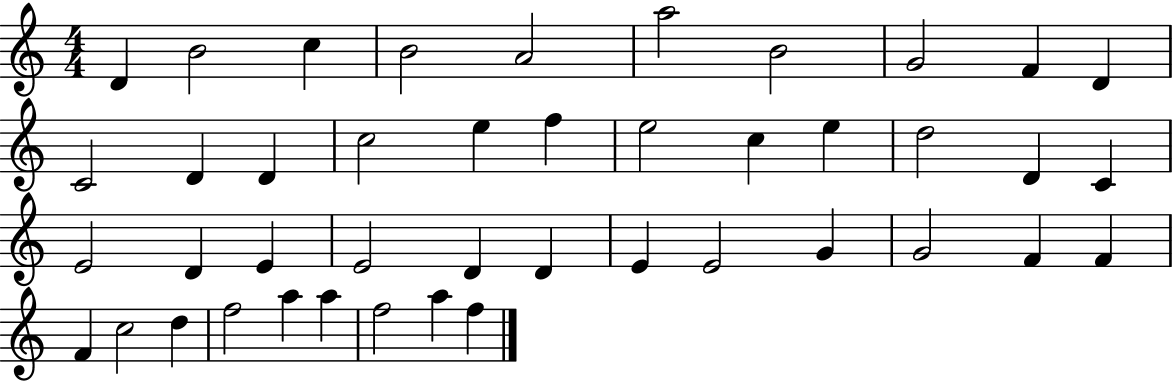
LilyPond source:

{
  \clef treble
  \numericTimeSignature
  \time 4/4
  \key c \major
  d'4 b'2 c''4 | b'2 a'2 | a''2 b'2 | g'2 f'4 d'4 | \break c'2 d'4 d'4 | c''2 e''4 f''4 | e''2 c''4 e''4 | d''2 d'4 c'4 | \break e'2 d'4 e'4 | e'2 d'4 d'4 | e'4 e'2 g'4 | g'2 f'4 f'4 | \break f'4 c''2 d''4 | f''2 a''4 a''4 | f''2 a''4 f''4 | \bar "|."
}